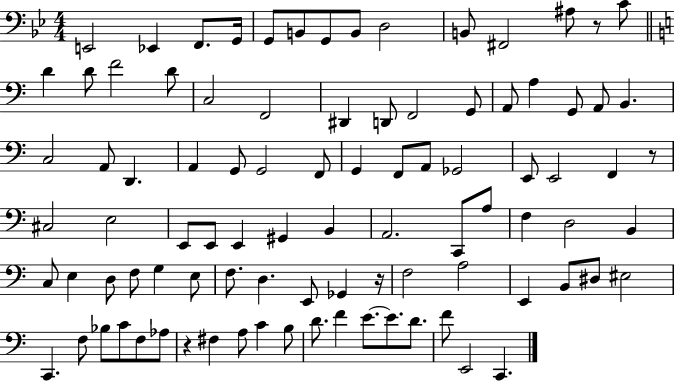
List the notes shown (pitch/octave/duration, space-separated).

E2/h Eb2/q F2/e. G2/s G2/e B2/e G2/e B2/e D3/h B2/e F#2/h A#3/e R/e C4/e D4/q D4/e F4/h D4/e C3/h F2/h D#2/q D2/e F2/h G2/e A2/e A3/q G2/e A2/e B2/q. C3/h A2/e D2/q. A2/q G2/e G2/h F2/e G2/q F2/e A2/e Gb2/h E2/e E2/h F2/q R/e C#3/h E3/h E2/e E2/e E2/q G#2/q B2/q A2/h. C2/e A3/e F3/q D3/h B2/q C3/e E3/q D3/e F3/e G3/q E3/e F3/e. D3/q. E2/e Gb2/q R/s F3/h A3/h E2/q B2/e D#3/e E#3/h C2/q. F3/e Bb3/e C4/e F3/e Ab3/e R/q F#3/q A3/e C4/q B3/e D4/e. F4/q E4/e. E4/e. D4/e. F4/e E2/h C2/q.